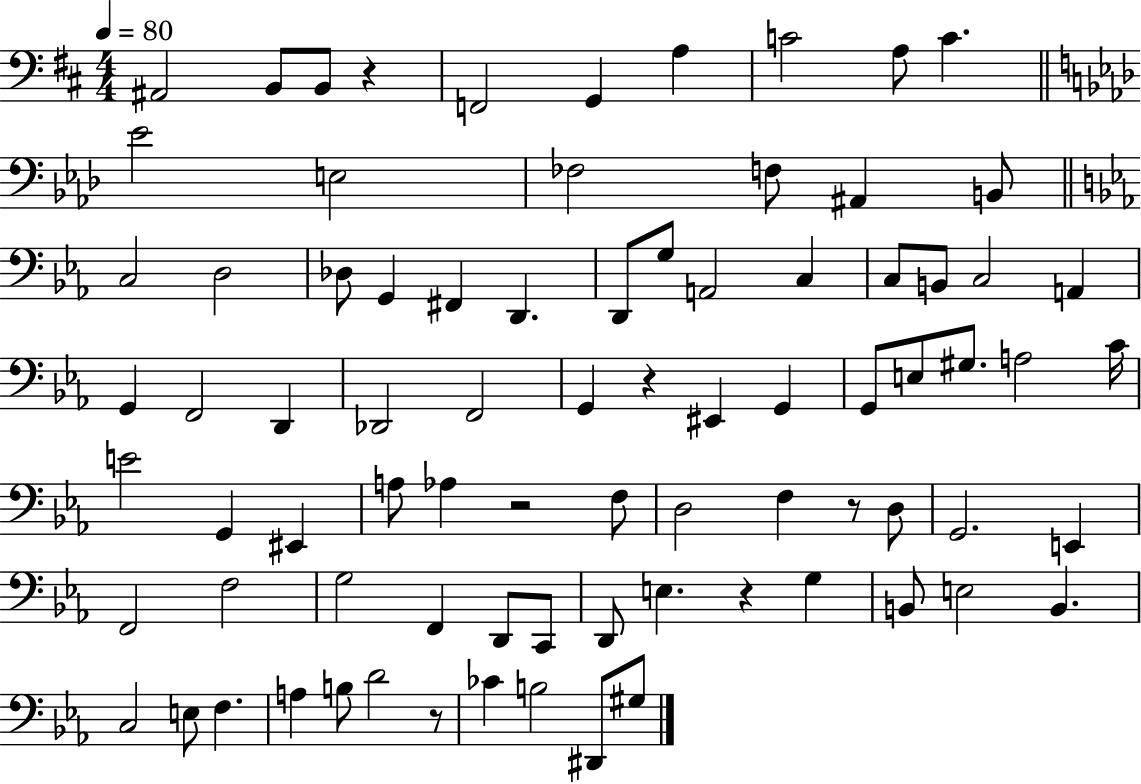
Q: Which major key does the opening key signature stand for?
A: D major